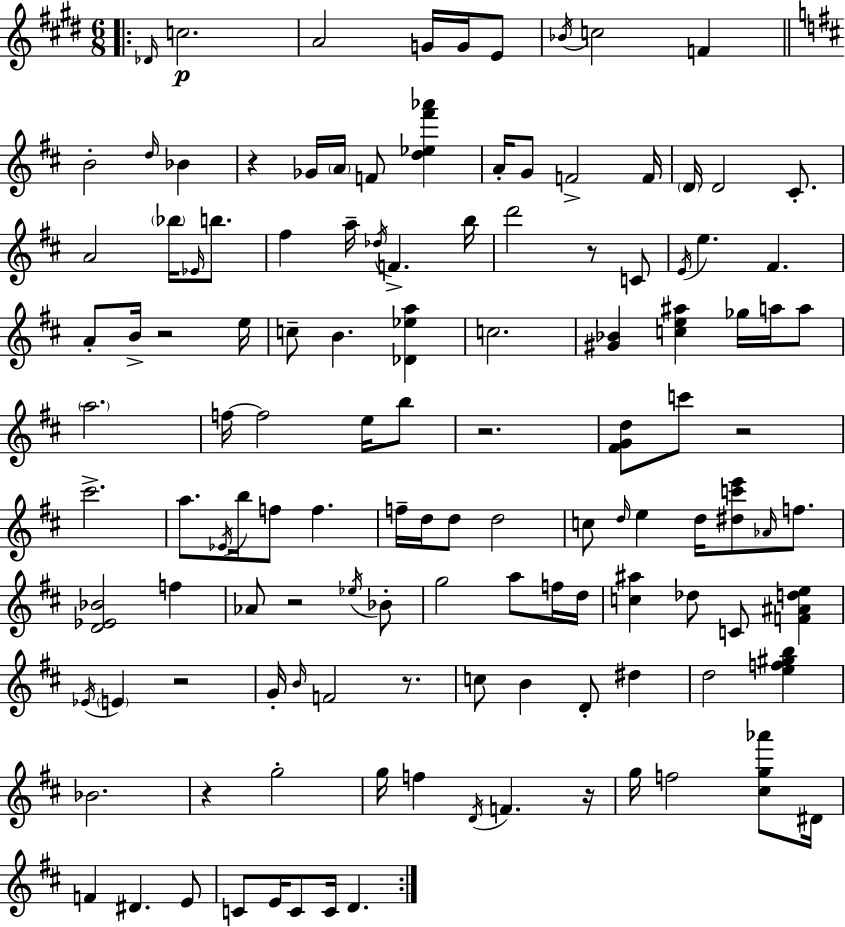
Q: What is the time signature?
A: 6/8